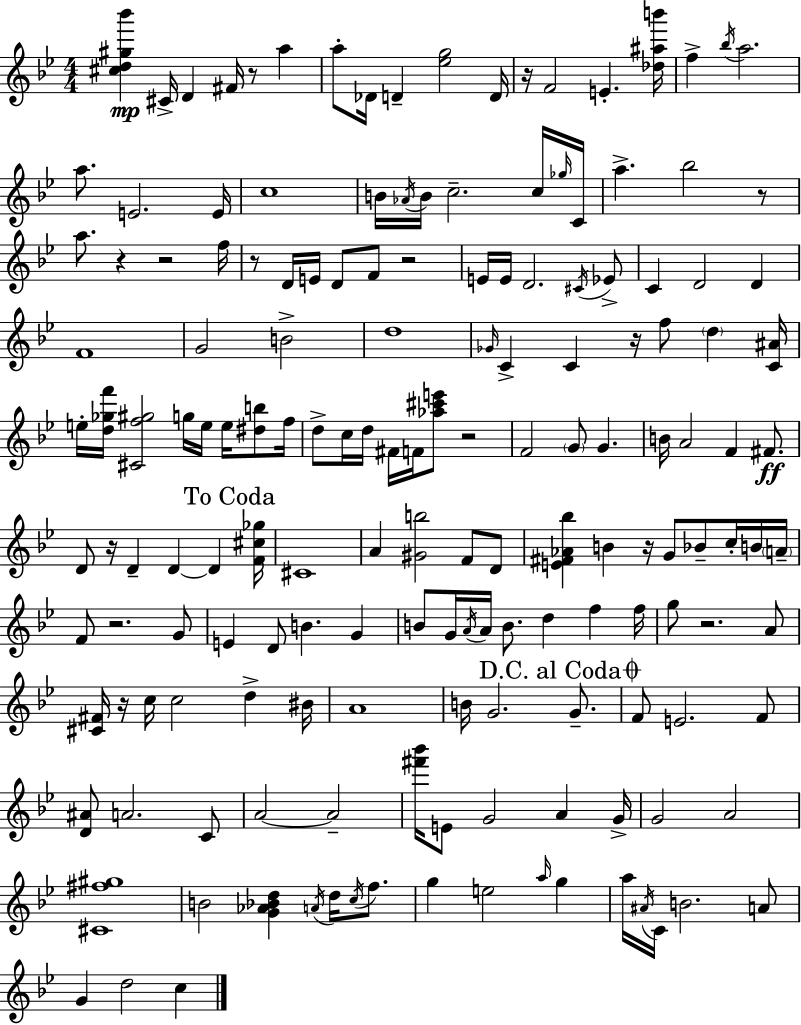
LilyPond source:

{
  \clef treble
  \numericTimeSignature
  \time 4/4
  \key g \minor
  <cis'' d'' gis'' bes'''>4\mp cis'16-> d'4 fis'16 r8 a''4 | a''8-. des'16 d'4-- <ees'' g''>2 d'16 | r16 f'2 e'4.-. <des'' ais'' b'''>16 | f''4-> \acciaccatura { bes''16 } a''2. | \break a''8. e'2. e'16 | c''1 | b'16 \acciaccatura { aes'16 } b'16 c''2.-- c''16 \grace { ges''16 } c'16 | a''4.-> bes''2 r8 | \break a''8. r4 r2 f''16 | r8 d'16 e'16 d'8 f'8 r2 | e'16 e'16 d'2. \acciaccatura { cis'16 } ees'8-> | c'4 d'2 d'4 | \break f'1 | g'2 b'2-> | d''1 | \grace { ges'16 } c'4-> c'4 r16 f''8 \parenthesize d''4 <c' ais'>16 | \break e''16-. <d'' ges'' f'''>16 <cis' f'' gis''>2 g''16 e''16 e''16 <dis'' b''>8 f''16 | d''8-> c''16 d''16 fis'16 f'16 <aes'' cis''' e'''>8 r2 | f'2 \parenthesize g'8 g'4. | b'16 a'2 f'4 fis'8.\ff | \break d'8 r16 d'4-- d'4~ d'4 <f' cis'' ges''>16 | \once \override Score.RehearsalMark.break-visibility = #begin-of-line-invisible \once \override Score.RehearsalMark.self-alignment-X = #RIGHT \mark "To Coda" cis'1 | a'4 <gis' b''>2 f'8 d'8 | <e' fis' aes' bes''>4 b'4 r16 g'8 bes'8-- c''16-. b'16 \parenthesize a'16-- | \break f'8 r2. g'8 | e'4 d'8 b'4. g'4 | b'8 g'16 \acciaccatura { a'16 } a'16 b'8. d''4 f''4 f''16 | g''8 r2. a'8 | \break <cis' fis'>16 r16 c''16 c''2 d''4-> bis'16 | a'1 | b'16 g'2. g'8.-- | \once \override Score.RehearsalMark.break-visibility = #begin-of-line-invisible \once \override Score.RehearsalMark.self-alignment-X = #RIGHT \mark "D.C. al Coda" <>^\markup { \musicglyph "scripts.coda" } f'8 e'2. f'8 | \break <d' ais'>8 a'2. c'8 | a'2~ a'2-- | <fis''' bes'''>16 e'8 g'2 a'4 g'16-> | g'2 a'2 | \break <cis' fis'' gis''>1 | b'2 <g' aes' bes' d''>4 \acciaccatura { a'16 } d''16 \acciaccatura { c''16 } f''8. | g''4 e''2 \grace { a''16 } g''4 | a''16 \acciaccatura { ais'16 } c'16 b'2. a'8 | \break g'4 d''2 c''4 | \bar "|."
}